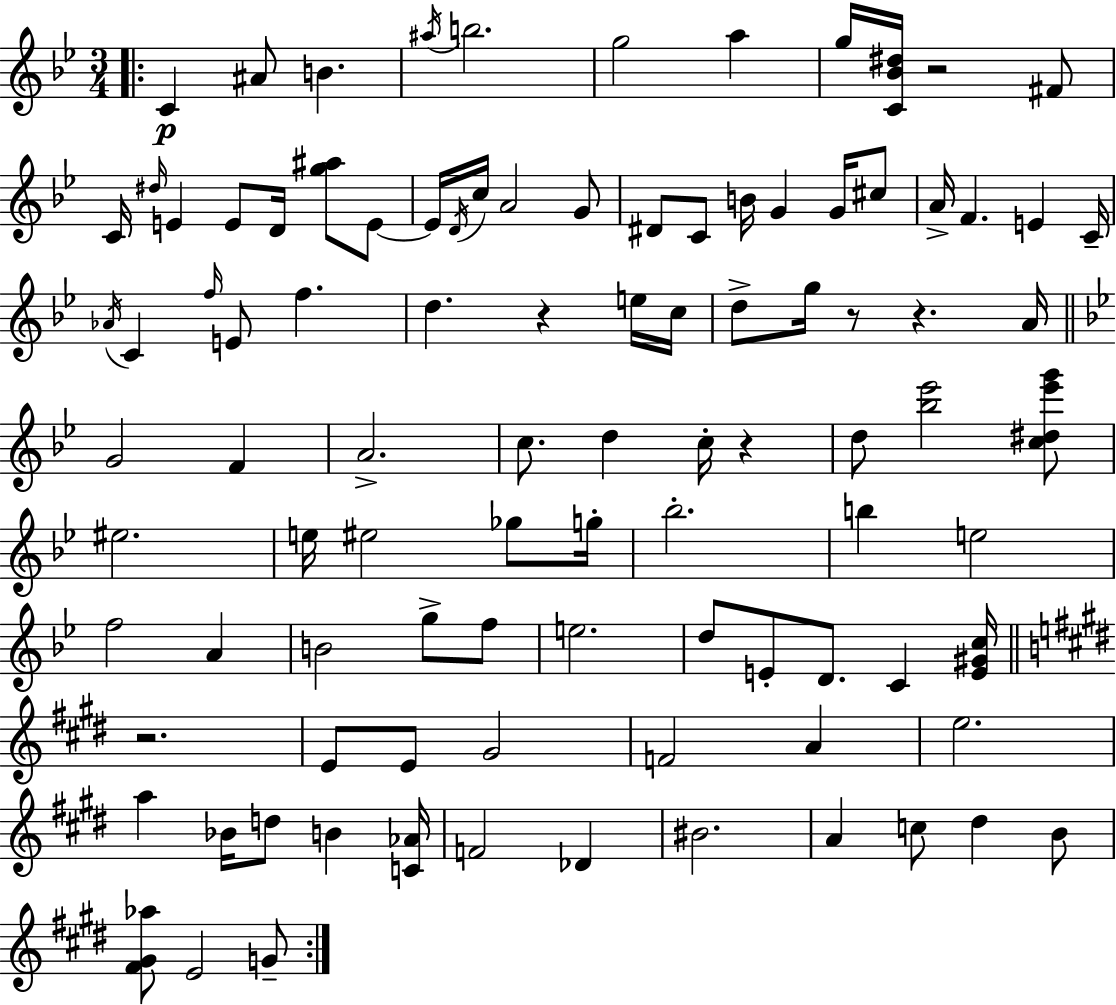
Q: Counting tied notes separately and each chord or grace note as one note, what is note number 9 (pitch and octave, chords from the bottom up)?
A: [C4,Bb4,D#5]